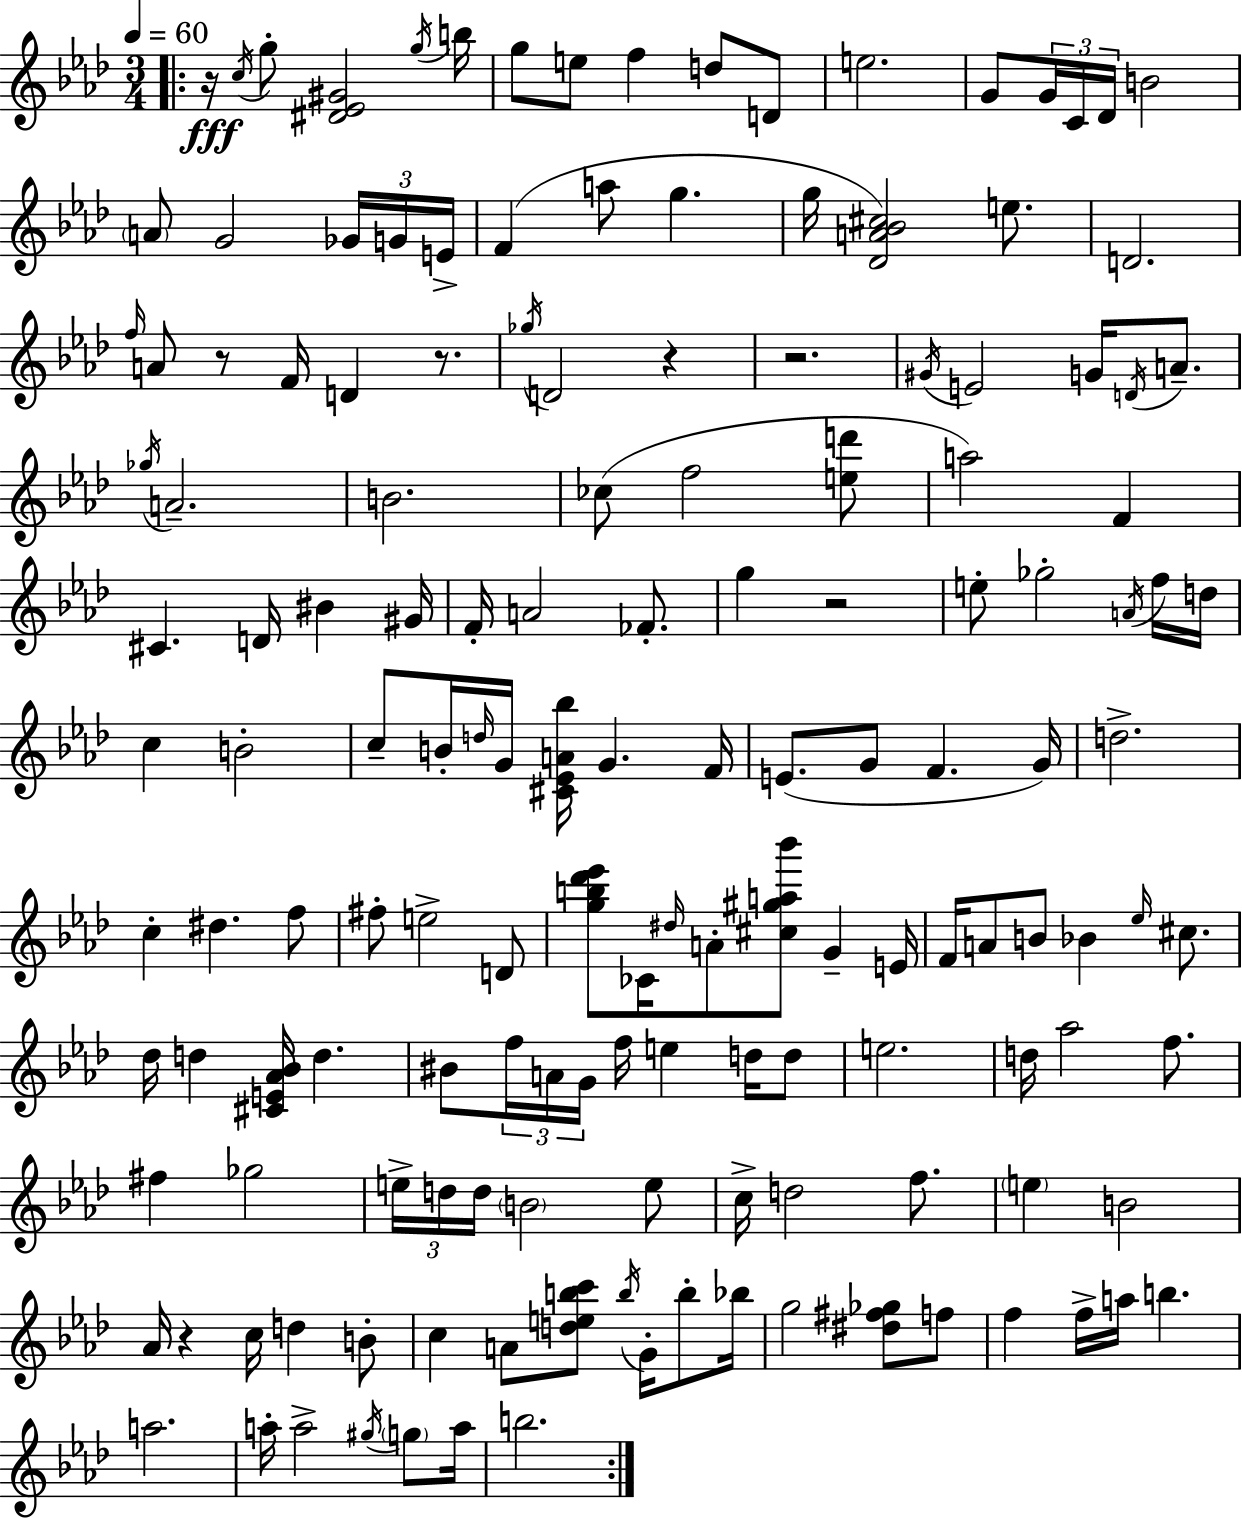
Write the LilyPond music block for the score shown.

{
  \clef treble
  \numericTimeSignature
  \time 3/4
  \key aes \major
  \tempo 4 = 60
  \repeat volta 2 { \bar ".|:" r16\fff \acciaccatura { c''16 } g''8-. <dis' ees' gis'>2 \acciaccatura { g''16 } b''16 | g''8 e''8 f''4 d''8 d'8 | e''2. | g'8 \tuplet 3/2 { g'16 c'16 des'16 } b'2 | \break \parenthesize a'8 g'2 \tuplet 3/2 { ges'16 g'16 e'16-> } | f'4( a''8 g''4. | g''16 <des' a' bes' cis''>2) e''8. | d'2. | \break \grace { f''16 } a'8 r8 f'16 d'4 r8. | \acciaccatura { ges''16 } d'2 r4 | r2. | \acciaccatura { gis'16 } e'2 g'16 \acciaccatura { d'16 } a'8.-- | \break \acciaccatura { ges''16 } a'2.-- | b'2. | ces''8( f''2 <e'' d'''>8 | a''2) f'4 | \break cis'4. d'16 bis'4 gis'16 | f'16-. a'2 fes'8.-. | g''4 r2 | e''8-. ges''2-. \acciaccatura { a'16 } f''16 d''16 | \break c''4 b'2-. | c''8-- b'16-. \grace { d''16 } g'16 <cis' ees' a' bes''>16 g'4. f'16 | e'8.( g'8 f'4. g'16) | d''2.-> | \break c''4-. dis''4. f''8 | fis''8-. e''2-> d'8 | <g'' b'' des''' ees'''>8 ces'16 \grace { dis''16 } a'8-. <cis'' gis'' a'' bes'''>8 g'4-- e'16 | f'16 a'8 b'8 bes'4 \grace { ees''16 } cis''8. | \break des''16 d''4 <cis' e' aes' bes'>16 d''4. | bis'8 \tuplet 3/2 { f''16 a'16 g'16 } f''16 e''4 d''16 d''8 | e''2. | d''16 aes''2 f''8. | \break fis''4 ges''2 | \tuplet 3/2 { e''16-> d''16 d''16 } \parenthesize b'2 e''8 | c''16-> d''2 f''8. | \parenthesize e''4 b'2 | \break aes'16 r4 c''16 d''4 b'8-. | c''4 a'8 <d'' e'' b'' c'''>8 \acciaccatura { b''16 } g'16-. b''8-. bes''16 | g''2 <dis'' fis'' ges''>8 f''8 | f''4 f''16-> a''16 b''4. | \break a''2. | a''16-. a''2-> \acciaccatura { gis''16 } \parenthesize g''8 a''16 | b''2. | }
}